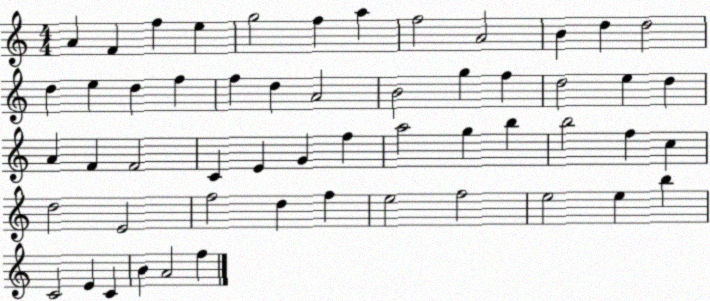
X:1
T:
M:4/4
L:1/8
K:C
A2 F2 f2 e2 | g4 f2 a2 | f4 A4 | B2 d2 d4 |
d2 e2 d2 f2 | f2 d2 A4 | B4 g2 f2 | d4 e2 d2 |
A2 F2 F4 | C2 E2 G2 f2 | a4 g2 b2 | b4 f2 c2 |
d4 E4 | f4 d2 f2 | e4 f4 | e4 e2 b2 |
C4 E2 C2 | B2 A4 f2 |]